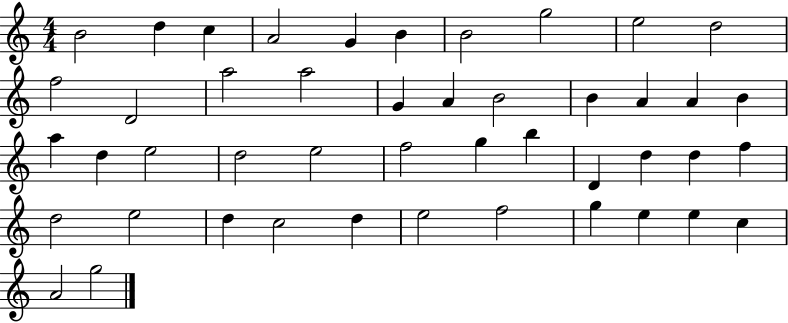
X:1
T:
M:4/4
L:1/8
K:C
B4 d2 c2 | A4 G2 B2 | B4 g4 | e4 d4 |
f4 D4 | a4 a4 | G2 A2 B4 | B2 A2 A2 B2 |
a2 d2 e4 | d4 e4 | f4 g2 b2 | D2 d2 d2 f2 |
d4 e4 | d2 c4 d2 | e4 f4 | g2 e2 e2 c2 |
A4 g4 |]